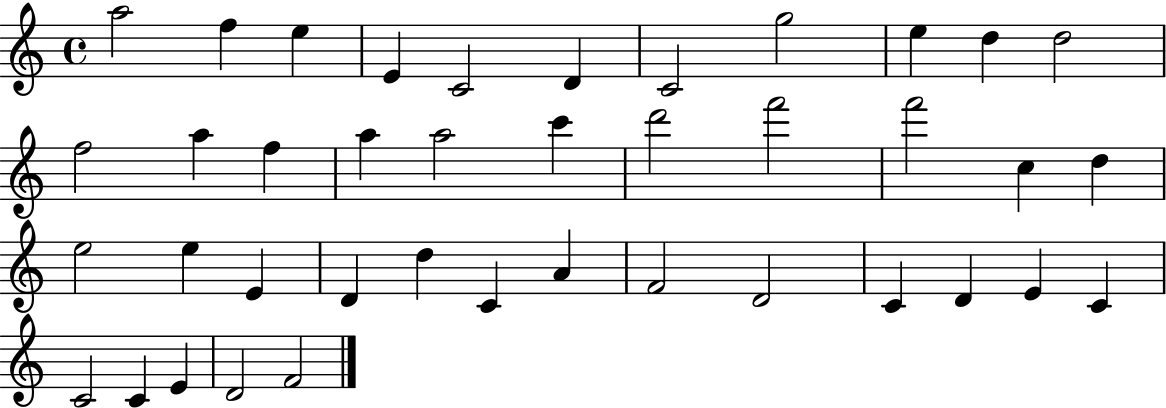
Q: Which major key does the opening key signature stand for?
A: C major